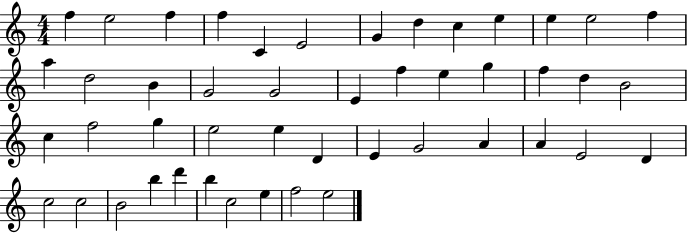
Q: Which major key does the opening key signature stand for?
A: C major